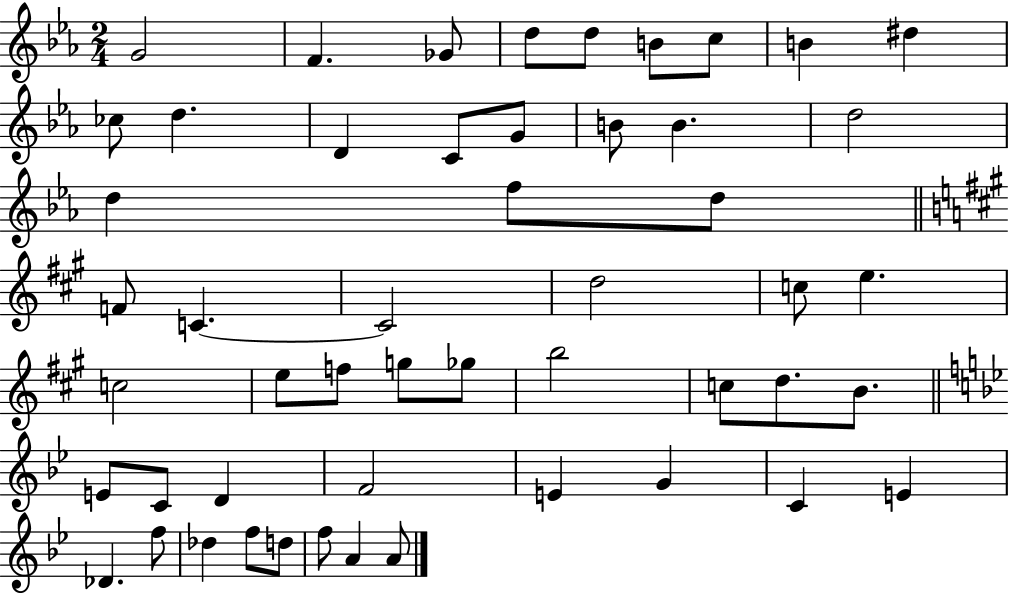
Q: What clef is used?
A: treble